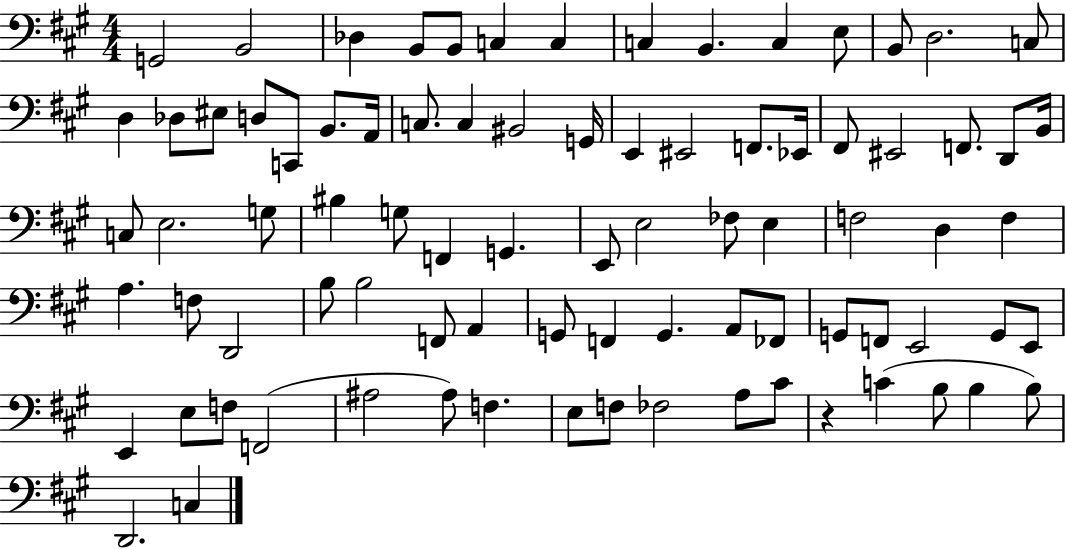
G2/h B2/h Db3/q B2/e B2/e C3/q C3/q C3/q B2/q. C3/q E3/e B2/e D3/h. C3/e D3/q Db3/e E#3/e D3/e C2/e B2/e. A2/s C3/e. C3/q B#2/h G2/s E2/q E#2/h F2/e. Eb2/s F#2/e E#2/h F2/e. D2/e B2/s C3/e E3/h. G3/e B#3/q G3/e F2/q G2/q. E2/e E3/h Fb3/e E3/q F3/h D3/q F3/q A3/q. F3/e D2/h B3/e B3/h F2/e A2/q G2/e F2/q G2/q. A2/e Fb2/e G2/e F2/e E2/h G2/e E2/e E2/q E3/e F3/e F2/h A#3/h A#3/e F3/q. E3/e F3/e Fb3/h A3/e C#4/e R/q C4/q B3/e B3/q B3/e D2/h. C3/q